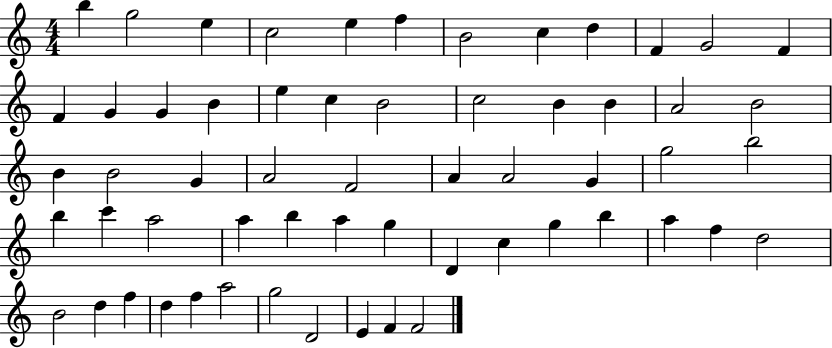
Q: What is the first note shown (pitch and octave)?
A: B5